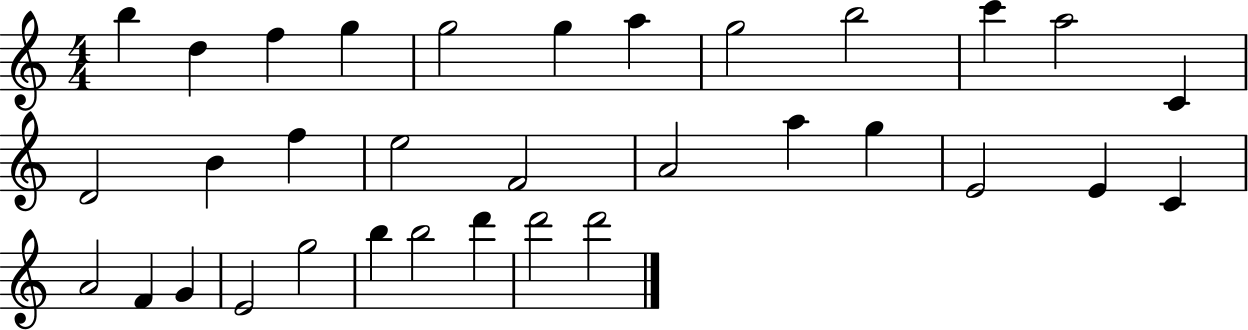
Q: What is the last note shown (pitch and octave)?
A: D6